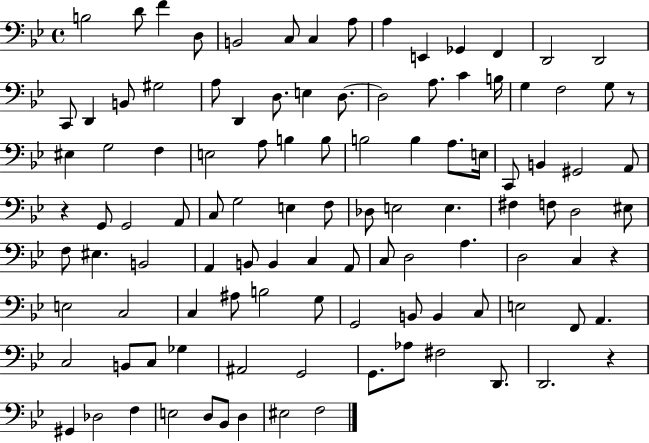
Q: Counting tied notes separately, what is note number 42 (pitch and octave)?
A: C2